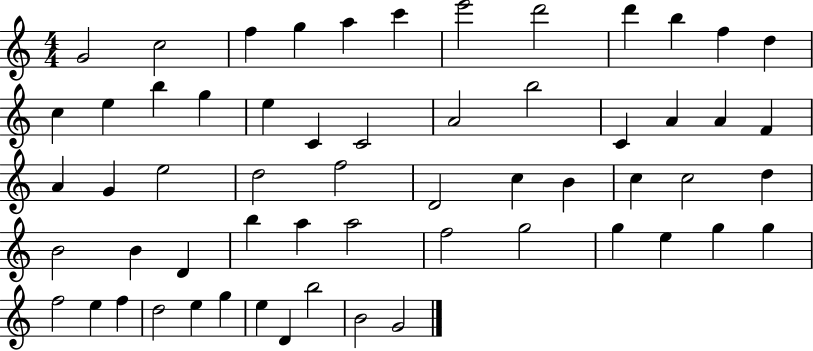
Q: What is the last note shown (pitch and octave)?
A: G4